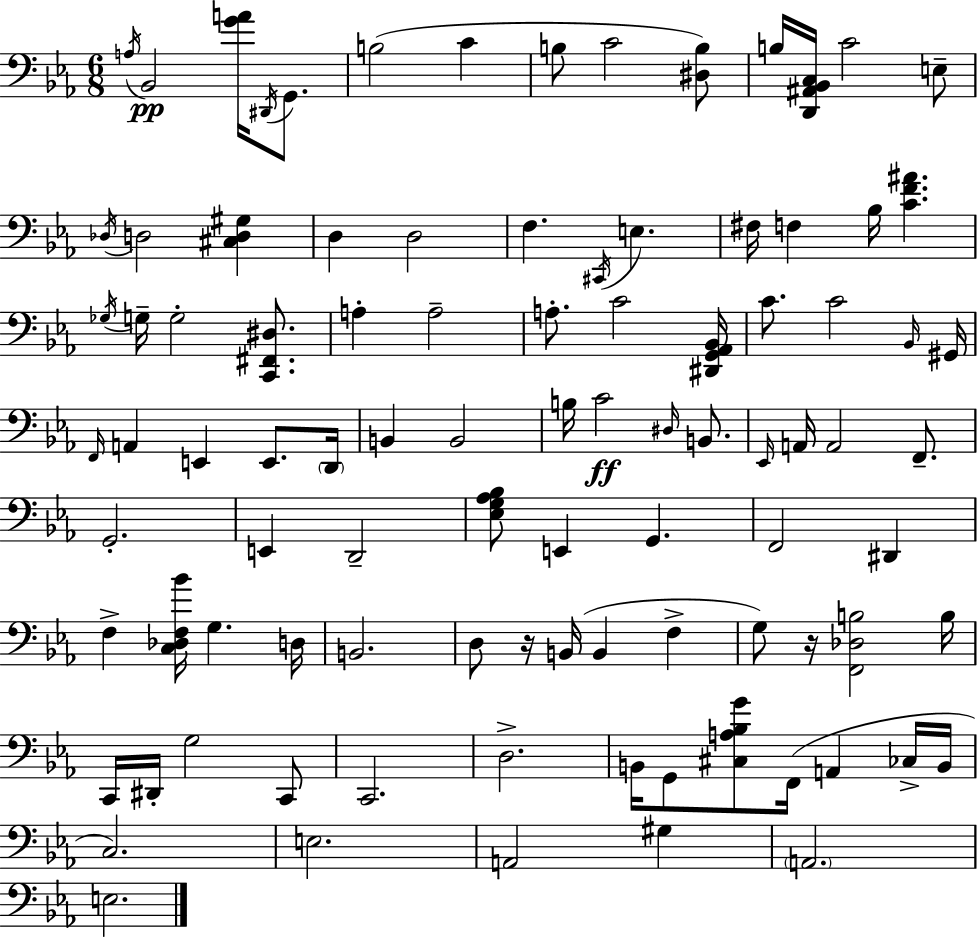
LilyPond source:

{
  \clef bass
  \numericTimeSignature
  \time 6/8
  \key ees \major
  \acciaccatura { a16 }\pp bes,2 <g' a'>16 \acciaccatura { dis,16 } g,8. | b2( c'4 | b8 c'2 <dis b>8) | b16 <d, ais, bes, c>16 c'2 e8-- | \break \acciaccatura { des16 } d2 <cis d gis>4 | d4 d2 | f4. \acciaccatura { cis,16 } e4. | fis16 f4 bes16 <c' f' ais'>4. | \break \acciaccatura { ges16 } g16-- g2-. <c, fis, dis>8. | a4-. a2-- | a8.-. c'2 <dis, g, aes, bes,>16 | c'8. c'2 \grace { bes,16 } gis,16 | \break \grace { f,16 } a,4 e,4 e,8. \parenthesize d,16 | b,4 b,2 | b16 c'2\ff \grace { dis16 } b,8. | \grace { ees,16 } a,16 a,2 f,8.-- | \break g,2.-. | e,4 d,2-- | <ees g aes bes>8 e,4 g,4. | f,2 dis,4 | \break f4-> <c des f bes'>16 g4. d16 | b,2. | d8 r16 b,16( b,4 f4-> | g8) r16 <f, des b>2 b16 | \break c,16 dis,16-. g2 c,8 | c,2. | d2.-> | b,16 g,8 <cis a bes g'>8 f,16( a,4 ces16-> b,16 | \break c2.) | e2. | a,2 gis4 | \parenthesize a,2. | \break e2. | \bar "|."
}